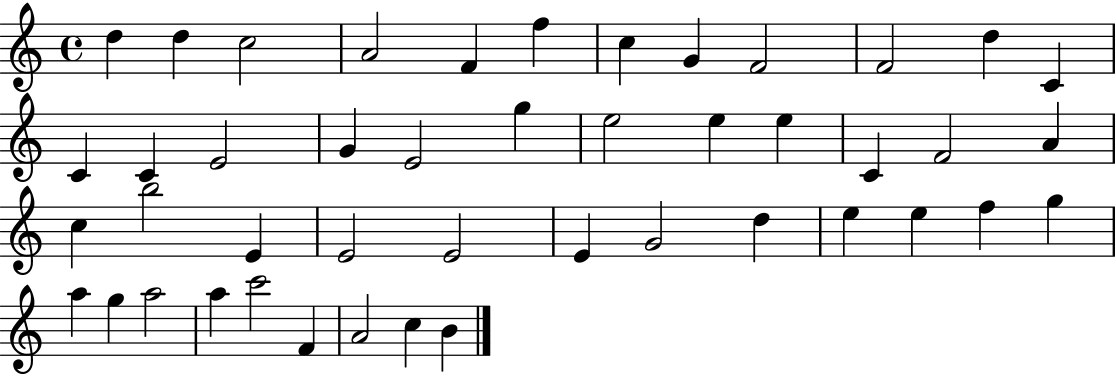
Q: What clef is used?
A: treble